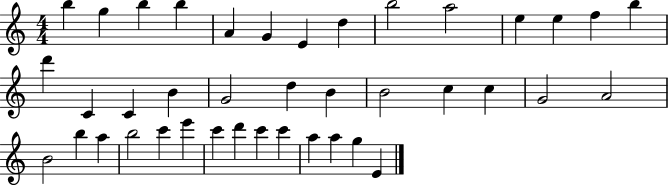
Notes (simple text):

B5/q G5/q B5/q B5/q A4/q G4/q E4/q D5/q B5/h A5/h E5/q E5/q F5/q B5/q D6/q C4/q C4/q B4/q G4/h D5/q B4/q B4/h C5/q C5/q G4/h A4/h B4/h B5/q A5/q B5/h C6/q E6/q C6/q D6/q C6/q C6/q A5/q A5/q G5/q E4/q